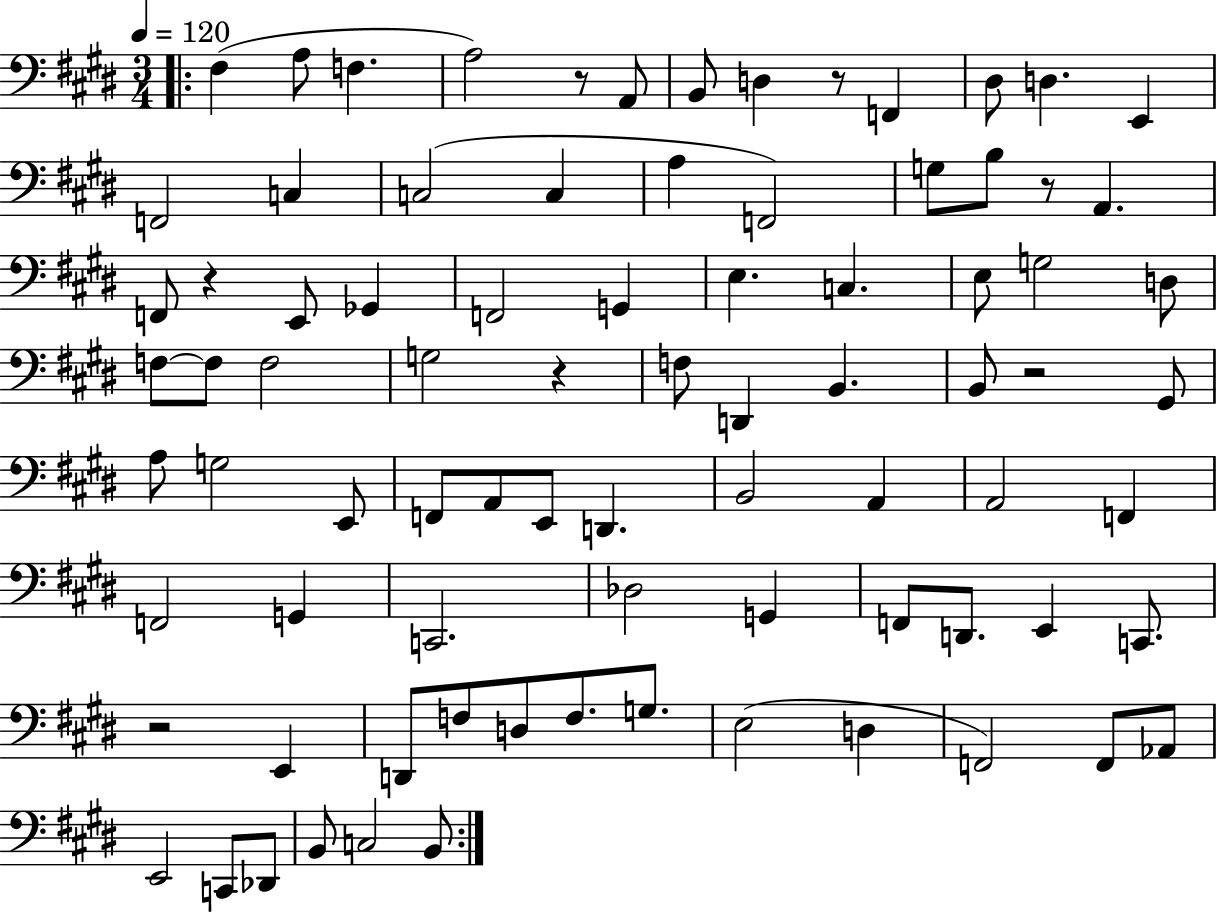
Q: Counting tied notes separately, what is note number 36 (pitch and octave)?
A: D2